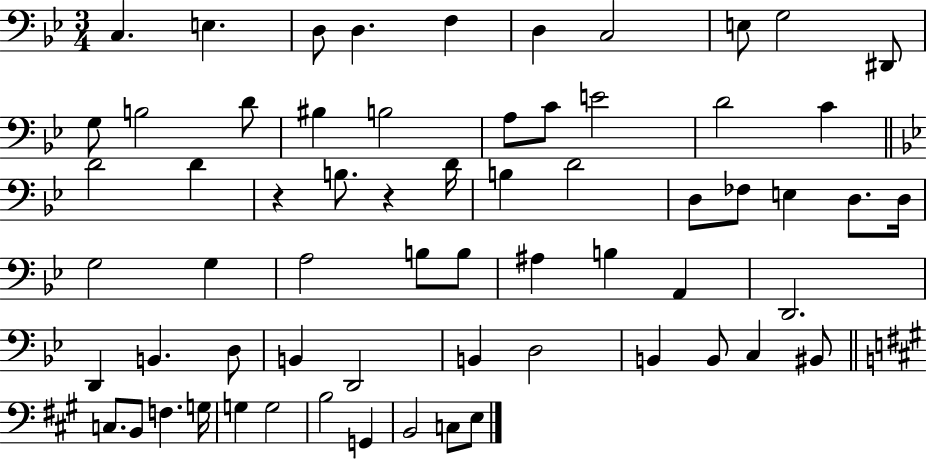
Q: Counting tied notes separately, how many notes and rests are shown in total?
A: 64